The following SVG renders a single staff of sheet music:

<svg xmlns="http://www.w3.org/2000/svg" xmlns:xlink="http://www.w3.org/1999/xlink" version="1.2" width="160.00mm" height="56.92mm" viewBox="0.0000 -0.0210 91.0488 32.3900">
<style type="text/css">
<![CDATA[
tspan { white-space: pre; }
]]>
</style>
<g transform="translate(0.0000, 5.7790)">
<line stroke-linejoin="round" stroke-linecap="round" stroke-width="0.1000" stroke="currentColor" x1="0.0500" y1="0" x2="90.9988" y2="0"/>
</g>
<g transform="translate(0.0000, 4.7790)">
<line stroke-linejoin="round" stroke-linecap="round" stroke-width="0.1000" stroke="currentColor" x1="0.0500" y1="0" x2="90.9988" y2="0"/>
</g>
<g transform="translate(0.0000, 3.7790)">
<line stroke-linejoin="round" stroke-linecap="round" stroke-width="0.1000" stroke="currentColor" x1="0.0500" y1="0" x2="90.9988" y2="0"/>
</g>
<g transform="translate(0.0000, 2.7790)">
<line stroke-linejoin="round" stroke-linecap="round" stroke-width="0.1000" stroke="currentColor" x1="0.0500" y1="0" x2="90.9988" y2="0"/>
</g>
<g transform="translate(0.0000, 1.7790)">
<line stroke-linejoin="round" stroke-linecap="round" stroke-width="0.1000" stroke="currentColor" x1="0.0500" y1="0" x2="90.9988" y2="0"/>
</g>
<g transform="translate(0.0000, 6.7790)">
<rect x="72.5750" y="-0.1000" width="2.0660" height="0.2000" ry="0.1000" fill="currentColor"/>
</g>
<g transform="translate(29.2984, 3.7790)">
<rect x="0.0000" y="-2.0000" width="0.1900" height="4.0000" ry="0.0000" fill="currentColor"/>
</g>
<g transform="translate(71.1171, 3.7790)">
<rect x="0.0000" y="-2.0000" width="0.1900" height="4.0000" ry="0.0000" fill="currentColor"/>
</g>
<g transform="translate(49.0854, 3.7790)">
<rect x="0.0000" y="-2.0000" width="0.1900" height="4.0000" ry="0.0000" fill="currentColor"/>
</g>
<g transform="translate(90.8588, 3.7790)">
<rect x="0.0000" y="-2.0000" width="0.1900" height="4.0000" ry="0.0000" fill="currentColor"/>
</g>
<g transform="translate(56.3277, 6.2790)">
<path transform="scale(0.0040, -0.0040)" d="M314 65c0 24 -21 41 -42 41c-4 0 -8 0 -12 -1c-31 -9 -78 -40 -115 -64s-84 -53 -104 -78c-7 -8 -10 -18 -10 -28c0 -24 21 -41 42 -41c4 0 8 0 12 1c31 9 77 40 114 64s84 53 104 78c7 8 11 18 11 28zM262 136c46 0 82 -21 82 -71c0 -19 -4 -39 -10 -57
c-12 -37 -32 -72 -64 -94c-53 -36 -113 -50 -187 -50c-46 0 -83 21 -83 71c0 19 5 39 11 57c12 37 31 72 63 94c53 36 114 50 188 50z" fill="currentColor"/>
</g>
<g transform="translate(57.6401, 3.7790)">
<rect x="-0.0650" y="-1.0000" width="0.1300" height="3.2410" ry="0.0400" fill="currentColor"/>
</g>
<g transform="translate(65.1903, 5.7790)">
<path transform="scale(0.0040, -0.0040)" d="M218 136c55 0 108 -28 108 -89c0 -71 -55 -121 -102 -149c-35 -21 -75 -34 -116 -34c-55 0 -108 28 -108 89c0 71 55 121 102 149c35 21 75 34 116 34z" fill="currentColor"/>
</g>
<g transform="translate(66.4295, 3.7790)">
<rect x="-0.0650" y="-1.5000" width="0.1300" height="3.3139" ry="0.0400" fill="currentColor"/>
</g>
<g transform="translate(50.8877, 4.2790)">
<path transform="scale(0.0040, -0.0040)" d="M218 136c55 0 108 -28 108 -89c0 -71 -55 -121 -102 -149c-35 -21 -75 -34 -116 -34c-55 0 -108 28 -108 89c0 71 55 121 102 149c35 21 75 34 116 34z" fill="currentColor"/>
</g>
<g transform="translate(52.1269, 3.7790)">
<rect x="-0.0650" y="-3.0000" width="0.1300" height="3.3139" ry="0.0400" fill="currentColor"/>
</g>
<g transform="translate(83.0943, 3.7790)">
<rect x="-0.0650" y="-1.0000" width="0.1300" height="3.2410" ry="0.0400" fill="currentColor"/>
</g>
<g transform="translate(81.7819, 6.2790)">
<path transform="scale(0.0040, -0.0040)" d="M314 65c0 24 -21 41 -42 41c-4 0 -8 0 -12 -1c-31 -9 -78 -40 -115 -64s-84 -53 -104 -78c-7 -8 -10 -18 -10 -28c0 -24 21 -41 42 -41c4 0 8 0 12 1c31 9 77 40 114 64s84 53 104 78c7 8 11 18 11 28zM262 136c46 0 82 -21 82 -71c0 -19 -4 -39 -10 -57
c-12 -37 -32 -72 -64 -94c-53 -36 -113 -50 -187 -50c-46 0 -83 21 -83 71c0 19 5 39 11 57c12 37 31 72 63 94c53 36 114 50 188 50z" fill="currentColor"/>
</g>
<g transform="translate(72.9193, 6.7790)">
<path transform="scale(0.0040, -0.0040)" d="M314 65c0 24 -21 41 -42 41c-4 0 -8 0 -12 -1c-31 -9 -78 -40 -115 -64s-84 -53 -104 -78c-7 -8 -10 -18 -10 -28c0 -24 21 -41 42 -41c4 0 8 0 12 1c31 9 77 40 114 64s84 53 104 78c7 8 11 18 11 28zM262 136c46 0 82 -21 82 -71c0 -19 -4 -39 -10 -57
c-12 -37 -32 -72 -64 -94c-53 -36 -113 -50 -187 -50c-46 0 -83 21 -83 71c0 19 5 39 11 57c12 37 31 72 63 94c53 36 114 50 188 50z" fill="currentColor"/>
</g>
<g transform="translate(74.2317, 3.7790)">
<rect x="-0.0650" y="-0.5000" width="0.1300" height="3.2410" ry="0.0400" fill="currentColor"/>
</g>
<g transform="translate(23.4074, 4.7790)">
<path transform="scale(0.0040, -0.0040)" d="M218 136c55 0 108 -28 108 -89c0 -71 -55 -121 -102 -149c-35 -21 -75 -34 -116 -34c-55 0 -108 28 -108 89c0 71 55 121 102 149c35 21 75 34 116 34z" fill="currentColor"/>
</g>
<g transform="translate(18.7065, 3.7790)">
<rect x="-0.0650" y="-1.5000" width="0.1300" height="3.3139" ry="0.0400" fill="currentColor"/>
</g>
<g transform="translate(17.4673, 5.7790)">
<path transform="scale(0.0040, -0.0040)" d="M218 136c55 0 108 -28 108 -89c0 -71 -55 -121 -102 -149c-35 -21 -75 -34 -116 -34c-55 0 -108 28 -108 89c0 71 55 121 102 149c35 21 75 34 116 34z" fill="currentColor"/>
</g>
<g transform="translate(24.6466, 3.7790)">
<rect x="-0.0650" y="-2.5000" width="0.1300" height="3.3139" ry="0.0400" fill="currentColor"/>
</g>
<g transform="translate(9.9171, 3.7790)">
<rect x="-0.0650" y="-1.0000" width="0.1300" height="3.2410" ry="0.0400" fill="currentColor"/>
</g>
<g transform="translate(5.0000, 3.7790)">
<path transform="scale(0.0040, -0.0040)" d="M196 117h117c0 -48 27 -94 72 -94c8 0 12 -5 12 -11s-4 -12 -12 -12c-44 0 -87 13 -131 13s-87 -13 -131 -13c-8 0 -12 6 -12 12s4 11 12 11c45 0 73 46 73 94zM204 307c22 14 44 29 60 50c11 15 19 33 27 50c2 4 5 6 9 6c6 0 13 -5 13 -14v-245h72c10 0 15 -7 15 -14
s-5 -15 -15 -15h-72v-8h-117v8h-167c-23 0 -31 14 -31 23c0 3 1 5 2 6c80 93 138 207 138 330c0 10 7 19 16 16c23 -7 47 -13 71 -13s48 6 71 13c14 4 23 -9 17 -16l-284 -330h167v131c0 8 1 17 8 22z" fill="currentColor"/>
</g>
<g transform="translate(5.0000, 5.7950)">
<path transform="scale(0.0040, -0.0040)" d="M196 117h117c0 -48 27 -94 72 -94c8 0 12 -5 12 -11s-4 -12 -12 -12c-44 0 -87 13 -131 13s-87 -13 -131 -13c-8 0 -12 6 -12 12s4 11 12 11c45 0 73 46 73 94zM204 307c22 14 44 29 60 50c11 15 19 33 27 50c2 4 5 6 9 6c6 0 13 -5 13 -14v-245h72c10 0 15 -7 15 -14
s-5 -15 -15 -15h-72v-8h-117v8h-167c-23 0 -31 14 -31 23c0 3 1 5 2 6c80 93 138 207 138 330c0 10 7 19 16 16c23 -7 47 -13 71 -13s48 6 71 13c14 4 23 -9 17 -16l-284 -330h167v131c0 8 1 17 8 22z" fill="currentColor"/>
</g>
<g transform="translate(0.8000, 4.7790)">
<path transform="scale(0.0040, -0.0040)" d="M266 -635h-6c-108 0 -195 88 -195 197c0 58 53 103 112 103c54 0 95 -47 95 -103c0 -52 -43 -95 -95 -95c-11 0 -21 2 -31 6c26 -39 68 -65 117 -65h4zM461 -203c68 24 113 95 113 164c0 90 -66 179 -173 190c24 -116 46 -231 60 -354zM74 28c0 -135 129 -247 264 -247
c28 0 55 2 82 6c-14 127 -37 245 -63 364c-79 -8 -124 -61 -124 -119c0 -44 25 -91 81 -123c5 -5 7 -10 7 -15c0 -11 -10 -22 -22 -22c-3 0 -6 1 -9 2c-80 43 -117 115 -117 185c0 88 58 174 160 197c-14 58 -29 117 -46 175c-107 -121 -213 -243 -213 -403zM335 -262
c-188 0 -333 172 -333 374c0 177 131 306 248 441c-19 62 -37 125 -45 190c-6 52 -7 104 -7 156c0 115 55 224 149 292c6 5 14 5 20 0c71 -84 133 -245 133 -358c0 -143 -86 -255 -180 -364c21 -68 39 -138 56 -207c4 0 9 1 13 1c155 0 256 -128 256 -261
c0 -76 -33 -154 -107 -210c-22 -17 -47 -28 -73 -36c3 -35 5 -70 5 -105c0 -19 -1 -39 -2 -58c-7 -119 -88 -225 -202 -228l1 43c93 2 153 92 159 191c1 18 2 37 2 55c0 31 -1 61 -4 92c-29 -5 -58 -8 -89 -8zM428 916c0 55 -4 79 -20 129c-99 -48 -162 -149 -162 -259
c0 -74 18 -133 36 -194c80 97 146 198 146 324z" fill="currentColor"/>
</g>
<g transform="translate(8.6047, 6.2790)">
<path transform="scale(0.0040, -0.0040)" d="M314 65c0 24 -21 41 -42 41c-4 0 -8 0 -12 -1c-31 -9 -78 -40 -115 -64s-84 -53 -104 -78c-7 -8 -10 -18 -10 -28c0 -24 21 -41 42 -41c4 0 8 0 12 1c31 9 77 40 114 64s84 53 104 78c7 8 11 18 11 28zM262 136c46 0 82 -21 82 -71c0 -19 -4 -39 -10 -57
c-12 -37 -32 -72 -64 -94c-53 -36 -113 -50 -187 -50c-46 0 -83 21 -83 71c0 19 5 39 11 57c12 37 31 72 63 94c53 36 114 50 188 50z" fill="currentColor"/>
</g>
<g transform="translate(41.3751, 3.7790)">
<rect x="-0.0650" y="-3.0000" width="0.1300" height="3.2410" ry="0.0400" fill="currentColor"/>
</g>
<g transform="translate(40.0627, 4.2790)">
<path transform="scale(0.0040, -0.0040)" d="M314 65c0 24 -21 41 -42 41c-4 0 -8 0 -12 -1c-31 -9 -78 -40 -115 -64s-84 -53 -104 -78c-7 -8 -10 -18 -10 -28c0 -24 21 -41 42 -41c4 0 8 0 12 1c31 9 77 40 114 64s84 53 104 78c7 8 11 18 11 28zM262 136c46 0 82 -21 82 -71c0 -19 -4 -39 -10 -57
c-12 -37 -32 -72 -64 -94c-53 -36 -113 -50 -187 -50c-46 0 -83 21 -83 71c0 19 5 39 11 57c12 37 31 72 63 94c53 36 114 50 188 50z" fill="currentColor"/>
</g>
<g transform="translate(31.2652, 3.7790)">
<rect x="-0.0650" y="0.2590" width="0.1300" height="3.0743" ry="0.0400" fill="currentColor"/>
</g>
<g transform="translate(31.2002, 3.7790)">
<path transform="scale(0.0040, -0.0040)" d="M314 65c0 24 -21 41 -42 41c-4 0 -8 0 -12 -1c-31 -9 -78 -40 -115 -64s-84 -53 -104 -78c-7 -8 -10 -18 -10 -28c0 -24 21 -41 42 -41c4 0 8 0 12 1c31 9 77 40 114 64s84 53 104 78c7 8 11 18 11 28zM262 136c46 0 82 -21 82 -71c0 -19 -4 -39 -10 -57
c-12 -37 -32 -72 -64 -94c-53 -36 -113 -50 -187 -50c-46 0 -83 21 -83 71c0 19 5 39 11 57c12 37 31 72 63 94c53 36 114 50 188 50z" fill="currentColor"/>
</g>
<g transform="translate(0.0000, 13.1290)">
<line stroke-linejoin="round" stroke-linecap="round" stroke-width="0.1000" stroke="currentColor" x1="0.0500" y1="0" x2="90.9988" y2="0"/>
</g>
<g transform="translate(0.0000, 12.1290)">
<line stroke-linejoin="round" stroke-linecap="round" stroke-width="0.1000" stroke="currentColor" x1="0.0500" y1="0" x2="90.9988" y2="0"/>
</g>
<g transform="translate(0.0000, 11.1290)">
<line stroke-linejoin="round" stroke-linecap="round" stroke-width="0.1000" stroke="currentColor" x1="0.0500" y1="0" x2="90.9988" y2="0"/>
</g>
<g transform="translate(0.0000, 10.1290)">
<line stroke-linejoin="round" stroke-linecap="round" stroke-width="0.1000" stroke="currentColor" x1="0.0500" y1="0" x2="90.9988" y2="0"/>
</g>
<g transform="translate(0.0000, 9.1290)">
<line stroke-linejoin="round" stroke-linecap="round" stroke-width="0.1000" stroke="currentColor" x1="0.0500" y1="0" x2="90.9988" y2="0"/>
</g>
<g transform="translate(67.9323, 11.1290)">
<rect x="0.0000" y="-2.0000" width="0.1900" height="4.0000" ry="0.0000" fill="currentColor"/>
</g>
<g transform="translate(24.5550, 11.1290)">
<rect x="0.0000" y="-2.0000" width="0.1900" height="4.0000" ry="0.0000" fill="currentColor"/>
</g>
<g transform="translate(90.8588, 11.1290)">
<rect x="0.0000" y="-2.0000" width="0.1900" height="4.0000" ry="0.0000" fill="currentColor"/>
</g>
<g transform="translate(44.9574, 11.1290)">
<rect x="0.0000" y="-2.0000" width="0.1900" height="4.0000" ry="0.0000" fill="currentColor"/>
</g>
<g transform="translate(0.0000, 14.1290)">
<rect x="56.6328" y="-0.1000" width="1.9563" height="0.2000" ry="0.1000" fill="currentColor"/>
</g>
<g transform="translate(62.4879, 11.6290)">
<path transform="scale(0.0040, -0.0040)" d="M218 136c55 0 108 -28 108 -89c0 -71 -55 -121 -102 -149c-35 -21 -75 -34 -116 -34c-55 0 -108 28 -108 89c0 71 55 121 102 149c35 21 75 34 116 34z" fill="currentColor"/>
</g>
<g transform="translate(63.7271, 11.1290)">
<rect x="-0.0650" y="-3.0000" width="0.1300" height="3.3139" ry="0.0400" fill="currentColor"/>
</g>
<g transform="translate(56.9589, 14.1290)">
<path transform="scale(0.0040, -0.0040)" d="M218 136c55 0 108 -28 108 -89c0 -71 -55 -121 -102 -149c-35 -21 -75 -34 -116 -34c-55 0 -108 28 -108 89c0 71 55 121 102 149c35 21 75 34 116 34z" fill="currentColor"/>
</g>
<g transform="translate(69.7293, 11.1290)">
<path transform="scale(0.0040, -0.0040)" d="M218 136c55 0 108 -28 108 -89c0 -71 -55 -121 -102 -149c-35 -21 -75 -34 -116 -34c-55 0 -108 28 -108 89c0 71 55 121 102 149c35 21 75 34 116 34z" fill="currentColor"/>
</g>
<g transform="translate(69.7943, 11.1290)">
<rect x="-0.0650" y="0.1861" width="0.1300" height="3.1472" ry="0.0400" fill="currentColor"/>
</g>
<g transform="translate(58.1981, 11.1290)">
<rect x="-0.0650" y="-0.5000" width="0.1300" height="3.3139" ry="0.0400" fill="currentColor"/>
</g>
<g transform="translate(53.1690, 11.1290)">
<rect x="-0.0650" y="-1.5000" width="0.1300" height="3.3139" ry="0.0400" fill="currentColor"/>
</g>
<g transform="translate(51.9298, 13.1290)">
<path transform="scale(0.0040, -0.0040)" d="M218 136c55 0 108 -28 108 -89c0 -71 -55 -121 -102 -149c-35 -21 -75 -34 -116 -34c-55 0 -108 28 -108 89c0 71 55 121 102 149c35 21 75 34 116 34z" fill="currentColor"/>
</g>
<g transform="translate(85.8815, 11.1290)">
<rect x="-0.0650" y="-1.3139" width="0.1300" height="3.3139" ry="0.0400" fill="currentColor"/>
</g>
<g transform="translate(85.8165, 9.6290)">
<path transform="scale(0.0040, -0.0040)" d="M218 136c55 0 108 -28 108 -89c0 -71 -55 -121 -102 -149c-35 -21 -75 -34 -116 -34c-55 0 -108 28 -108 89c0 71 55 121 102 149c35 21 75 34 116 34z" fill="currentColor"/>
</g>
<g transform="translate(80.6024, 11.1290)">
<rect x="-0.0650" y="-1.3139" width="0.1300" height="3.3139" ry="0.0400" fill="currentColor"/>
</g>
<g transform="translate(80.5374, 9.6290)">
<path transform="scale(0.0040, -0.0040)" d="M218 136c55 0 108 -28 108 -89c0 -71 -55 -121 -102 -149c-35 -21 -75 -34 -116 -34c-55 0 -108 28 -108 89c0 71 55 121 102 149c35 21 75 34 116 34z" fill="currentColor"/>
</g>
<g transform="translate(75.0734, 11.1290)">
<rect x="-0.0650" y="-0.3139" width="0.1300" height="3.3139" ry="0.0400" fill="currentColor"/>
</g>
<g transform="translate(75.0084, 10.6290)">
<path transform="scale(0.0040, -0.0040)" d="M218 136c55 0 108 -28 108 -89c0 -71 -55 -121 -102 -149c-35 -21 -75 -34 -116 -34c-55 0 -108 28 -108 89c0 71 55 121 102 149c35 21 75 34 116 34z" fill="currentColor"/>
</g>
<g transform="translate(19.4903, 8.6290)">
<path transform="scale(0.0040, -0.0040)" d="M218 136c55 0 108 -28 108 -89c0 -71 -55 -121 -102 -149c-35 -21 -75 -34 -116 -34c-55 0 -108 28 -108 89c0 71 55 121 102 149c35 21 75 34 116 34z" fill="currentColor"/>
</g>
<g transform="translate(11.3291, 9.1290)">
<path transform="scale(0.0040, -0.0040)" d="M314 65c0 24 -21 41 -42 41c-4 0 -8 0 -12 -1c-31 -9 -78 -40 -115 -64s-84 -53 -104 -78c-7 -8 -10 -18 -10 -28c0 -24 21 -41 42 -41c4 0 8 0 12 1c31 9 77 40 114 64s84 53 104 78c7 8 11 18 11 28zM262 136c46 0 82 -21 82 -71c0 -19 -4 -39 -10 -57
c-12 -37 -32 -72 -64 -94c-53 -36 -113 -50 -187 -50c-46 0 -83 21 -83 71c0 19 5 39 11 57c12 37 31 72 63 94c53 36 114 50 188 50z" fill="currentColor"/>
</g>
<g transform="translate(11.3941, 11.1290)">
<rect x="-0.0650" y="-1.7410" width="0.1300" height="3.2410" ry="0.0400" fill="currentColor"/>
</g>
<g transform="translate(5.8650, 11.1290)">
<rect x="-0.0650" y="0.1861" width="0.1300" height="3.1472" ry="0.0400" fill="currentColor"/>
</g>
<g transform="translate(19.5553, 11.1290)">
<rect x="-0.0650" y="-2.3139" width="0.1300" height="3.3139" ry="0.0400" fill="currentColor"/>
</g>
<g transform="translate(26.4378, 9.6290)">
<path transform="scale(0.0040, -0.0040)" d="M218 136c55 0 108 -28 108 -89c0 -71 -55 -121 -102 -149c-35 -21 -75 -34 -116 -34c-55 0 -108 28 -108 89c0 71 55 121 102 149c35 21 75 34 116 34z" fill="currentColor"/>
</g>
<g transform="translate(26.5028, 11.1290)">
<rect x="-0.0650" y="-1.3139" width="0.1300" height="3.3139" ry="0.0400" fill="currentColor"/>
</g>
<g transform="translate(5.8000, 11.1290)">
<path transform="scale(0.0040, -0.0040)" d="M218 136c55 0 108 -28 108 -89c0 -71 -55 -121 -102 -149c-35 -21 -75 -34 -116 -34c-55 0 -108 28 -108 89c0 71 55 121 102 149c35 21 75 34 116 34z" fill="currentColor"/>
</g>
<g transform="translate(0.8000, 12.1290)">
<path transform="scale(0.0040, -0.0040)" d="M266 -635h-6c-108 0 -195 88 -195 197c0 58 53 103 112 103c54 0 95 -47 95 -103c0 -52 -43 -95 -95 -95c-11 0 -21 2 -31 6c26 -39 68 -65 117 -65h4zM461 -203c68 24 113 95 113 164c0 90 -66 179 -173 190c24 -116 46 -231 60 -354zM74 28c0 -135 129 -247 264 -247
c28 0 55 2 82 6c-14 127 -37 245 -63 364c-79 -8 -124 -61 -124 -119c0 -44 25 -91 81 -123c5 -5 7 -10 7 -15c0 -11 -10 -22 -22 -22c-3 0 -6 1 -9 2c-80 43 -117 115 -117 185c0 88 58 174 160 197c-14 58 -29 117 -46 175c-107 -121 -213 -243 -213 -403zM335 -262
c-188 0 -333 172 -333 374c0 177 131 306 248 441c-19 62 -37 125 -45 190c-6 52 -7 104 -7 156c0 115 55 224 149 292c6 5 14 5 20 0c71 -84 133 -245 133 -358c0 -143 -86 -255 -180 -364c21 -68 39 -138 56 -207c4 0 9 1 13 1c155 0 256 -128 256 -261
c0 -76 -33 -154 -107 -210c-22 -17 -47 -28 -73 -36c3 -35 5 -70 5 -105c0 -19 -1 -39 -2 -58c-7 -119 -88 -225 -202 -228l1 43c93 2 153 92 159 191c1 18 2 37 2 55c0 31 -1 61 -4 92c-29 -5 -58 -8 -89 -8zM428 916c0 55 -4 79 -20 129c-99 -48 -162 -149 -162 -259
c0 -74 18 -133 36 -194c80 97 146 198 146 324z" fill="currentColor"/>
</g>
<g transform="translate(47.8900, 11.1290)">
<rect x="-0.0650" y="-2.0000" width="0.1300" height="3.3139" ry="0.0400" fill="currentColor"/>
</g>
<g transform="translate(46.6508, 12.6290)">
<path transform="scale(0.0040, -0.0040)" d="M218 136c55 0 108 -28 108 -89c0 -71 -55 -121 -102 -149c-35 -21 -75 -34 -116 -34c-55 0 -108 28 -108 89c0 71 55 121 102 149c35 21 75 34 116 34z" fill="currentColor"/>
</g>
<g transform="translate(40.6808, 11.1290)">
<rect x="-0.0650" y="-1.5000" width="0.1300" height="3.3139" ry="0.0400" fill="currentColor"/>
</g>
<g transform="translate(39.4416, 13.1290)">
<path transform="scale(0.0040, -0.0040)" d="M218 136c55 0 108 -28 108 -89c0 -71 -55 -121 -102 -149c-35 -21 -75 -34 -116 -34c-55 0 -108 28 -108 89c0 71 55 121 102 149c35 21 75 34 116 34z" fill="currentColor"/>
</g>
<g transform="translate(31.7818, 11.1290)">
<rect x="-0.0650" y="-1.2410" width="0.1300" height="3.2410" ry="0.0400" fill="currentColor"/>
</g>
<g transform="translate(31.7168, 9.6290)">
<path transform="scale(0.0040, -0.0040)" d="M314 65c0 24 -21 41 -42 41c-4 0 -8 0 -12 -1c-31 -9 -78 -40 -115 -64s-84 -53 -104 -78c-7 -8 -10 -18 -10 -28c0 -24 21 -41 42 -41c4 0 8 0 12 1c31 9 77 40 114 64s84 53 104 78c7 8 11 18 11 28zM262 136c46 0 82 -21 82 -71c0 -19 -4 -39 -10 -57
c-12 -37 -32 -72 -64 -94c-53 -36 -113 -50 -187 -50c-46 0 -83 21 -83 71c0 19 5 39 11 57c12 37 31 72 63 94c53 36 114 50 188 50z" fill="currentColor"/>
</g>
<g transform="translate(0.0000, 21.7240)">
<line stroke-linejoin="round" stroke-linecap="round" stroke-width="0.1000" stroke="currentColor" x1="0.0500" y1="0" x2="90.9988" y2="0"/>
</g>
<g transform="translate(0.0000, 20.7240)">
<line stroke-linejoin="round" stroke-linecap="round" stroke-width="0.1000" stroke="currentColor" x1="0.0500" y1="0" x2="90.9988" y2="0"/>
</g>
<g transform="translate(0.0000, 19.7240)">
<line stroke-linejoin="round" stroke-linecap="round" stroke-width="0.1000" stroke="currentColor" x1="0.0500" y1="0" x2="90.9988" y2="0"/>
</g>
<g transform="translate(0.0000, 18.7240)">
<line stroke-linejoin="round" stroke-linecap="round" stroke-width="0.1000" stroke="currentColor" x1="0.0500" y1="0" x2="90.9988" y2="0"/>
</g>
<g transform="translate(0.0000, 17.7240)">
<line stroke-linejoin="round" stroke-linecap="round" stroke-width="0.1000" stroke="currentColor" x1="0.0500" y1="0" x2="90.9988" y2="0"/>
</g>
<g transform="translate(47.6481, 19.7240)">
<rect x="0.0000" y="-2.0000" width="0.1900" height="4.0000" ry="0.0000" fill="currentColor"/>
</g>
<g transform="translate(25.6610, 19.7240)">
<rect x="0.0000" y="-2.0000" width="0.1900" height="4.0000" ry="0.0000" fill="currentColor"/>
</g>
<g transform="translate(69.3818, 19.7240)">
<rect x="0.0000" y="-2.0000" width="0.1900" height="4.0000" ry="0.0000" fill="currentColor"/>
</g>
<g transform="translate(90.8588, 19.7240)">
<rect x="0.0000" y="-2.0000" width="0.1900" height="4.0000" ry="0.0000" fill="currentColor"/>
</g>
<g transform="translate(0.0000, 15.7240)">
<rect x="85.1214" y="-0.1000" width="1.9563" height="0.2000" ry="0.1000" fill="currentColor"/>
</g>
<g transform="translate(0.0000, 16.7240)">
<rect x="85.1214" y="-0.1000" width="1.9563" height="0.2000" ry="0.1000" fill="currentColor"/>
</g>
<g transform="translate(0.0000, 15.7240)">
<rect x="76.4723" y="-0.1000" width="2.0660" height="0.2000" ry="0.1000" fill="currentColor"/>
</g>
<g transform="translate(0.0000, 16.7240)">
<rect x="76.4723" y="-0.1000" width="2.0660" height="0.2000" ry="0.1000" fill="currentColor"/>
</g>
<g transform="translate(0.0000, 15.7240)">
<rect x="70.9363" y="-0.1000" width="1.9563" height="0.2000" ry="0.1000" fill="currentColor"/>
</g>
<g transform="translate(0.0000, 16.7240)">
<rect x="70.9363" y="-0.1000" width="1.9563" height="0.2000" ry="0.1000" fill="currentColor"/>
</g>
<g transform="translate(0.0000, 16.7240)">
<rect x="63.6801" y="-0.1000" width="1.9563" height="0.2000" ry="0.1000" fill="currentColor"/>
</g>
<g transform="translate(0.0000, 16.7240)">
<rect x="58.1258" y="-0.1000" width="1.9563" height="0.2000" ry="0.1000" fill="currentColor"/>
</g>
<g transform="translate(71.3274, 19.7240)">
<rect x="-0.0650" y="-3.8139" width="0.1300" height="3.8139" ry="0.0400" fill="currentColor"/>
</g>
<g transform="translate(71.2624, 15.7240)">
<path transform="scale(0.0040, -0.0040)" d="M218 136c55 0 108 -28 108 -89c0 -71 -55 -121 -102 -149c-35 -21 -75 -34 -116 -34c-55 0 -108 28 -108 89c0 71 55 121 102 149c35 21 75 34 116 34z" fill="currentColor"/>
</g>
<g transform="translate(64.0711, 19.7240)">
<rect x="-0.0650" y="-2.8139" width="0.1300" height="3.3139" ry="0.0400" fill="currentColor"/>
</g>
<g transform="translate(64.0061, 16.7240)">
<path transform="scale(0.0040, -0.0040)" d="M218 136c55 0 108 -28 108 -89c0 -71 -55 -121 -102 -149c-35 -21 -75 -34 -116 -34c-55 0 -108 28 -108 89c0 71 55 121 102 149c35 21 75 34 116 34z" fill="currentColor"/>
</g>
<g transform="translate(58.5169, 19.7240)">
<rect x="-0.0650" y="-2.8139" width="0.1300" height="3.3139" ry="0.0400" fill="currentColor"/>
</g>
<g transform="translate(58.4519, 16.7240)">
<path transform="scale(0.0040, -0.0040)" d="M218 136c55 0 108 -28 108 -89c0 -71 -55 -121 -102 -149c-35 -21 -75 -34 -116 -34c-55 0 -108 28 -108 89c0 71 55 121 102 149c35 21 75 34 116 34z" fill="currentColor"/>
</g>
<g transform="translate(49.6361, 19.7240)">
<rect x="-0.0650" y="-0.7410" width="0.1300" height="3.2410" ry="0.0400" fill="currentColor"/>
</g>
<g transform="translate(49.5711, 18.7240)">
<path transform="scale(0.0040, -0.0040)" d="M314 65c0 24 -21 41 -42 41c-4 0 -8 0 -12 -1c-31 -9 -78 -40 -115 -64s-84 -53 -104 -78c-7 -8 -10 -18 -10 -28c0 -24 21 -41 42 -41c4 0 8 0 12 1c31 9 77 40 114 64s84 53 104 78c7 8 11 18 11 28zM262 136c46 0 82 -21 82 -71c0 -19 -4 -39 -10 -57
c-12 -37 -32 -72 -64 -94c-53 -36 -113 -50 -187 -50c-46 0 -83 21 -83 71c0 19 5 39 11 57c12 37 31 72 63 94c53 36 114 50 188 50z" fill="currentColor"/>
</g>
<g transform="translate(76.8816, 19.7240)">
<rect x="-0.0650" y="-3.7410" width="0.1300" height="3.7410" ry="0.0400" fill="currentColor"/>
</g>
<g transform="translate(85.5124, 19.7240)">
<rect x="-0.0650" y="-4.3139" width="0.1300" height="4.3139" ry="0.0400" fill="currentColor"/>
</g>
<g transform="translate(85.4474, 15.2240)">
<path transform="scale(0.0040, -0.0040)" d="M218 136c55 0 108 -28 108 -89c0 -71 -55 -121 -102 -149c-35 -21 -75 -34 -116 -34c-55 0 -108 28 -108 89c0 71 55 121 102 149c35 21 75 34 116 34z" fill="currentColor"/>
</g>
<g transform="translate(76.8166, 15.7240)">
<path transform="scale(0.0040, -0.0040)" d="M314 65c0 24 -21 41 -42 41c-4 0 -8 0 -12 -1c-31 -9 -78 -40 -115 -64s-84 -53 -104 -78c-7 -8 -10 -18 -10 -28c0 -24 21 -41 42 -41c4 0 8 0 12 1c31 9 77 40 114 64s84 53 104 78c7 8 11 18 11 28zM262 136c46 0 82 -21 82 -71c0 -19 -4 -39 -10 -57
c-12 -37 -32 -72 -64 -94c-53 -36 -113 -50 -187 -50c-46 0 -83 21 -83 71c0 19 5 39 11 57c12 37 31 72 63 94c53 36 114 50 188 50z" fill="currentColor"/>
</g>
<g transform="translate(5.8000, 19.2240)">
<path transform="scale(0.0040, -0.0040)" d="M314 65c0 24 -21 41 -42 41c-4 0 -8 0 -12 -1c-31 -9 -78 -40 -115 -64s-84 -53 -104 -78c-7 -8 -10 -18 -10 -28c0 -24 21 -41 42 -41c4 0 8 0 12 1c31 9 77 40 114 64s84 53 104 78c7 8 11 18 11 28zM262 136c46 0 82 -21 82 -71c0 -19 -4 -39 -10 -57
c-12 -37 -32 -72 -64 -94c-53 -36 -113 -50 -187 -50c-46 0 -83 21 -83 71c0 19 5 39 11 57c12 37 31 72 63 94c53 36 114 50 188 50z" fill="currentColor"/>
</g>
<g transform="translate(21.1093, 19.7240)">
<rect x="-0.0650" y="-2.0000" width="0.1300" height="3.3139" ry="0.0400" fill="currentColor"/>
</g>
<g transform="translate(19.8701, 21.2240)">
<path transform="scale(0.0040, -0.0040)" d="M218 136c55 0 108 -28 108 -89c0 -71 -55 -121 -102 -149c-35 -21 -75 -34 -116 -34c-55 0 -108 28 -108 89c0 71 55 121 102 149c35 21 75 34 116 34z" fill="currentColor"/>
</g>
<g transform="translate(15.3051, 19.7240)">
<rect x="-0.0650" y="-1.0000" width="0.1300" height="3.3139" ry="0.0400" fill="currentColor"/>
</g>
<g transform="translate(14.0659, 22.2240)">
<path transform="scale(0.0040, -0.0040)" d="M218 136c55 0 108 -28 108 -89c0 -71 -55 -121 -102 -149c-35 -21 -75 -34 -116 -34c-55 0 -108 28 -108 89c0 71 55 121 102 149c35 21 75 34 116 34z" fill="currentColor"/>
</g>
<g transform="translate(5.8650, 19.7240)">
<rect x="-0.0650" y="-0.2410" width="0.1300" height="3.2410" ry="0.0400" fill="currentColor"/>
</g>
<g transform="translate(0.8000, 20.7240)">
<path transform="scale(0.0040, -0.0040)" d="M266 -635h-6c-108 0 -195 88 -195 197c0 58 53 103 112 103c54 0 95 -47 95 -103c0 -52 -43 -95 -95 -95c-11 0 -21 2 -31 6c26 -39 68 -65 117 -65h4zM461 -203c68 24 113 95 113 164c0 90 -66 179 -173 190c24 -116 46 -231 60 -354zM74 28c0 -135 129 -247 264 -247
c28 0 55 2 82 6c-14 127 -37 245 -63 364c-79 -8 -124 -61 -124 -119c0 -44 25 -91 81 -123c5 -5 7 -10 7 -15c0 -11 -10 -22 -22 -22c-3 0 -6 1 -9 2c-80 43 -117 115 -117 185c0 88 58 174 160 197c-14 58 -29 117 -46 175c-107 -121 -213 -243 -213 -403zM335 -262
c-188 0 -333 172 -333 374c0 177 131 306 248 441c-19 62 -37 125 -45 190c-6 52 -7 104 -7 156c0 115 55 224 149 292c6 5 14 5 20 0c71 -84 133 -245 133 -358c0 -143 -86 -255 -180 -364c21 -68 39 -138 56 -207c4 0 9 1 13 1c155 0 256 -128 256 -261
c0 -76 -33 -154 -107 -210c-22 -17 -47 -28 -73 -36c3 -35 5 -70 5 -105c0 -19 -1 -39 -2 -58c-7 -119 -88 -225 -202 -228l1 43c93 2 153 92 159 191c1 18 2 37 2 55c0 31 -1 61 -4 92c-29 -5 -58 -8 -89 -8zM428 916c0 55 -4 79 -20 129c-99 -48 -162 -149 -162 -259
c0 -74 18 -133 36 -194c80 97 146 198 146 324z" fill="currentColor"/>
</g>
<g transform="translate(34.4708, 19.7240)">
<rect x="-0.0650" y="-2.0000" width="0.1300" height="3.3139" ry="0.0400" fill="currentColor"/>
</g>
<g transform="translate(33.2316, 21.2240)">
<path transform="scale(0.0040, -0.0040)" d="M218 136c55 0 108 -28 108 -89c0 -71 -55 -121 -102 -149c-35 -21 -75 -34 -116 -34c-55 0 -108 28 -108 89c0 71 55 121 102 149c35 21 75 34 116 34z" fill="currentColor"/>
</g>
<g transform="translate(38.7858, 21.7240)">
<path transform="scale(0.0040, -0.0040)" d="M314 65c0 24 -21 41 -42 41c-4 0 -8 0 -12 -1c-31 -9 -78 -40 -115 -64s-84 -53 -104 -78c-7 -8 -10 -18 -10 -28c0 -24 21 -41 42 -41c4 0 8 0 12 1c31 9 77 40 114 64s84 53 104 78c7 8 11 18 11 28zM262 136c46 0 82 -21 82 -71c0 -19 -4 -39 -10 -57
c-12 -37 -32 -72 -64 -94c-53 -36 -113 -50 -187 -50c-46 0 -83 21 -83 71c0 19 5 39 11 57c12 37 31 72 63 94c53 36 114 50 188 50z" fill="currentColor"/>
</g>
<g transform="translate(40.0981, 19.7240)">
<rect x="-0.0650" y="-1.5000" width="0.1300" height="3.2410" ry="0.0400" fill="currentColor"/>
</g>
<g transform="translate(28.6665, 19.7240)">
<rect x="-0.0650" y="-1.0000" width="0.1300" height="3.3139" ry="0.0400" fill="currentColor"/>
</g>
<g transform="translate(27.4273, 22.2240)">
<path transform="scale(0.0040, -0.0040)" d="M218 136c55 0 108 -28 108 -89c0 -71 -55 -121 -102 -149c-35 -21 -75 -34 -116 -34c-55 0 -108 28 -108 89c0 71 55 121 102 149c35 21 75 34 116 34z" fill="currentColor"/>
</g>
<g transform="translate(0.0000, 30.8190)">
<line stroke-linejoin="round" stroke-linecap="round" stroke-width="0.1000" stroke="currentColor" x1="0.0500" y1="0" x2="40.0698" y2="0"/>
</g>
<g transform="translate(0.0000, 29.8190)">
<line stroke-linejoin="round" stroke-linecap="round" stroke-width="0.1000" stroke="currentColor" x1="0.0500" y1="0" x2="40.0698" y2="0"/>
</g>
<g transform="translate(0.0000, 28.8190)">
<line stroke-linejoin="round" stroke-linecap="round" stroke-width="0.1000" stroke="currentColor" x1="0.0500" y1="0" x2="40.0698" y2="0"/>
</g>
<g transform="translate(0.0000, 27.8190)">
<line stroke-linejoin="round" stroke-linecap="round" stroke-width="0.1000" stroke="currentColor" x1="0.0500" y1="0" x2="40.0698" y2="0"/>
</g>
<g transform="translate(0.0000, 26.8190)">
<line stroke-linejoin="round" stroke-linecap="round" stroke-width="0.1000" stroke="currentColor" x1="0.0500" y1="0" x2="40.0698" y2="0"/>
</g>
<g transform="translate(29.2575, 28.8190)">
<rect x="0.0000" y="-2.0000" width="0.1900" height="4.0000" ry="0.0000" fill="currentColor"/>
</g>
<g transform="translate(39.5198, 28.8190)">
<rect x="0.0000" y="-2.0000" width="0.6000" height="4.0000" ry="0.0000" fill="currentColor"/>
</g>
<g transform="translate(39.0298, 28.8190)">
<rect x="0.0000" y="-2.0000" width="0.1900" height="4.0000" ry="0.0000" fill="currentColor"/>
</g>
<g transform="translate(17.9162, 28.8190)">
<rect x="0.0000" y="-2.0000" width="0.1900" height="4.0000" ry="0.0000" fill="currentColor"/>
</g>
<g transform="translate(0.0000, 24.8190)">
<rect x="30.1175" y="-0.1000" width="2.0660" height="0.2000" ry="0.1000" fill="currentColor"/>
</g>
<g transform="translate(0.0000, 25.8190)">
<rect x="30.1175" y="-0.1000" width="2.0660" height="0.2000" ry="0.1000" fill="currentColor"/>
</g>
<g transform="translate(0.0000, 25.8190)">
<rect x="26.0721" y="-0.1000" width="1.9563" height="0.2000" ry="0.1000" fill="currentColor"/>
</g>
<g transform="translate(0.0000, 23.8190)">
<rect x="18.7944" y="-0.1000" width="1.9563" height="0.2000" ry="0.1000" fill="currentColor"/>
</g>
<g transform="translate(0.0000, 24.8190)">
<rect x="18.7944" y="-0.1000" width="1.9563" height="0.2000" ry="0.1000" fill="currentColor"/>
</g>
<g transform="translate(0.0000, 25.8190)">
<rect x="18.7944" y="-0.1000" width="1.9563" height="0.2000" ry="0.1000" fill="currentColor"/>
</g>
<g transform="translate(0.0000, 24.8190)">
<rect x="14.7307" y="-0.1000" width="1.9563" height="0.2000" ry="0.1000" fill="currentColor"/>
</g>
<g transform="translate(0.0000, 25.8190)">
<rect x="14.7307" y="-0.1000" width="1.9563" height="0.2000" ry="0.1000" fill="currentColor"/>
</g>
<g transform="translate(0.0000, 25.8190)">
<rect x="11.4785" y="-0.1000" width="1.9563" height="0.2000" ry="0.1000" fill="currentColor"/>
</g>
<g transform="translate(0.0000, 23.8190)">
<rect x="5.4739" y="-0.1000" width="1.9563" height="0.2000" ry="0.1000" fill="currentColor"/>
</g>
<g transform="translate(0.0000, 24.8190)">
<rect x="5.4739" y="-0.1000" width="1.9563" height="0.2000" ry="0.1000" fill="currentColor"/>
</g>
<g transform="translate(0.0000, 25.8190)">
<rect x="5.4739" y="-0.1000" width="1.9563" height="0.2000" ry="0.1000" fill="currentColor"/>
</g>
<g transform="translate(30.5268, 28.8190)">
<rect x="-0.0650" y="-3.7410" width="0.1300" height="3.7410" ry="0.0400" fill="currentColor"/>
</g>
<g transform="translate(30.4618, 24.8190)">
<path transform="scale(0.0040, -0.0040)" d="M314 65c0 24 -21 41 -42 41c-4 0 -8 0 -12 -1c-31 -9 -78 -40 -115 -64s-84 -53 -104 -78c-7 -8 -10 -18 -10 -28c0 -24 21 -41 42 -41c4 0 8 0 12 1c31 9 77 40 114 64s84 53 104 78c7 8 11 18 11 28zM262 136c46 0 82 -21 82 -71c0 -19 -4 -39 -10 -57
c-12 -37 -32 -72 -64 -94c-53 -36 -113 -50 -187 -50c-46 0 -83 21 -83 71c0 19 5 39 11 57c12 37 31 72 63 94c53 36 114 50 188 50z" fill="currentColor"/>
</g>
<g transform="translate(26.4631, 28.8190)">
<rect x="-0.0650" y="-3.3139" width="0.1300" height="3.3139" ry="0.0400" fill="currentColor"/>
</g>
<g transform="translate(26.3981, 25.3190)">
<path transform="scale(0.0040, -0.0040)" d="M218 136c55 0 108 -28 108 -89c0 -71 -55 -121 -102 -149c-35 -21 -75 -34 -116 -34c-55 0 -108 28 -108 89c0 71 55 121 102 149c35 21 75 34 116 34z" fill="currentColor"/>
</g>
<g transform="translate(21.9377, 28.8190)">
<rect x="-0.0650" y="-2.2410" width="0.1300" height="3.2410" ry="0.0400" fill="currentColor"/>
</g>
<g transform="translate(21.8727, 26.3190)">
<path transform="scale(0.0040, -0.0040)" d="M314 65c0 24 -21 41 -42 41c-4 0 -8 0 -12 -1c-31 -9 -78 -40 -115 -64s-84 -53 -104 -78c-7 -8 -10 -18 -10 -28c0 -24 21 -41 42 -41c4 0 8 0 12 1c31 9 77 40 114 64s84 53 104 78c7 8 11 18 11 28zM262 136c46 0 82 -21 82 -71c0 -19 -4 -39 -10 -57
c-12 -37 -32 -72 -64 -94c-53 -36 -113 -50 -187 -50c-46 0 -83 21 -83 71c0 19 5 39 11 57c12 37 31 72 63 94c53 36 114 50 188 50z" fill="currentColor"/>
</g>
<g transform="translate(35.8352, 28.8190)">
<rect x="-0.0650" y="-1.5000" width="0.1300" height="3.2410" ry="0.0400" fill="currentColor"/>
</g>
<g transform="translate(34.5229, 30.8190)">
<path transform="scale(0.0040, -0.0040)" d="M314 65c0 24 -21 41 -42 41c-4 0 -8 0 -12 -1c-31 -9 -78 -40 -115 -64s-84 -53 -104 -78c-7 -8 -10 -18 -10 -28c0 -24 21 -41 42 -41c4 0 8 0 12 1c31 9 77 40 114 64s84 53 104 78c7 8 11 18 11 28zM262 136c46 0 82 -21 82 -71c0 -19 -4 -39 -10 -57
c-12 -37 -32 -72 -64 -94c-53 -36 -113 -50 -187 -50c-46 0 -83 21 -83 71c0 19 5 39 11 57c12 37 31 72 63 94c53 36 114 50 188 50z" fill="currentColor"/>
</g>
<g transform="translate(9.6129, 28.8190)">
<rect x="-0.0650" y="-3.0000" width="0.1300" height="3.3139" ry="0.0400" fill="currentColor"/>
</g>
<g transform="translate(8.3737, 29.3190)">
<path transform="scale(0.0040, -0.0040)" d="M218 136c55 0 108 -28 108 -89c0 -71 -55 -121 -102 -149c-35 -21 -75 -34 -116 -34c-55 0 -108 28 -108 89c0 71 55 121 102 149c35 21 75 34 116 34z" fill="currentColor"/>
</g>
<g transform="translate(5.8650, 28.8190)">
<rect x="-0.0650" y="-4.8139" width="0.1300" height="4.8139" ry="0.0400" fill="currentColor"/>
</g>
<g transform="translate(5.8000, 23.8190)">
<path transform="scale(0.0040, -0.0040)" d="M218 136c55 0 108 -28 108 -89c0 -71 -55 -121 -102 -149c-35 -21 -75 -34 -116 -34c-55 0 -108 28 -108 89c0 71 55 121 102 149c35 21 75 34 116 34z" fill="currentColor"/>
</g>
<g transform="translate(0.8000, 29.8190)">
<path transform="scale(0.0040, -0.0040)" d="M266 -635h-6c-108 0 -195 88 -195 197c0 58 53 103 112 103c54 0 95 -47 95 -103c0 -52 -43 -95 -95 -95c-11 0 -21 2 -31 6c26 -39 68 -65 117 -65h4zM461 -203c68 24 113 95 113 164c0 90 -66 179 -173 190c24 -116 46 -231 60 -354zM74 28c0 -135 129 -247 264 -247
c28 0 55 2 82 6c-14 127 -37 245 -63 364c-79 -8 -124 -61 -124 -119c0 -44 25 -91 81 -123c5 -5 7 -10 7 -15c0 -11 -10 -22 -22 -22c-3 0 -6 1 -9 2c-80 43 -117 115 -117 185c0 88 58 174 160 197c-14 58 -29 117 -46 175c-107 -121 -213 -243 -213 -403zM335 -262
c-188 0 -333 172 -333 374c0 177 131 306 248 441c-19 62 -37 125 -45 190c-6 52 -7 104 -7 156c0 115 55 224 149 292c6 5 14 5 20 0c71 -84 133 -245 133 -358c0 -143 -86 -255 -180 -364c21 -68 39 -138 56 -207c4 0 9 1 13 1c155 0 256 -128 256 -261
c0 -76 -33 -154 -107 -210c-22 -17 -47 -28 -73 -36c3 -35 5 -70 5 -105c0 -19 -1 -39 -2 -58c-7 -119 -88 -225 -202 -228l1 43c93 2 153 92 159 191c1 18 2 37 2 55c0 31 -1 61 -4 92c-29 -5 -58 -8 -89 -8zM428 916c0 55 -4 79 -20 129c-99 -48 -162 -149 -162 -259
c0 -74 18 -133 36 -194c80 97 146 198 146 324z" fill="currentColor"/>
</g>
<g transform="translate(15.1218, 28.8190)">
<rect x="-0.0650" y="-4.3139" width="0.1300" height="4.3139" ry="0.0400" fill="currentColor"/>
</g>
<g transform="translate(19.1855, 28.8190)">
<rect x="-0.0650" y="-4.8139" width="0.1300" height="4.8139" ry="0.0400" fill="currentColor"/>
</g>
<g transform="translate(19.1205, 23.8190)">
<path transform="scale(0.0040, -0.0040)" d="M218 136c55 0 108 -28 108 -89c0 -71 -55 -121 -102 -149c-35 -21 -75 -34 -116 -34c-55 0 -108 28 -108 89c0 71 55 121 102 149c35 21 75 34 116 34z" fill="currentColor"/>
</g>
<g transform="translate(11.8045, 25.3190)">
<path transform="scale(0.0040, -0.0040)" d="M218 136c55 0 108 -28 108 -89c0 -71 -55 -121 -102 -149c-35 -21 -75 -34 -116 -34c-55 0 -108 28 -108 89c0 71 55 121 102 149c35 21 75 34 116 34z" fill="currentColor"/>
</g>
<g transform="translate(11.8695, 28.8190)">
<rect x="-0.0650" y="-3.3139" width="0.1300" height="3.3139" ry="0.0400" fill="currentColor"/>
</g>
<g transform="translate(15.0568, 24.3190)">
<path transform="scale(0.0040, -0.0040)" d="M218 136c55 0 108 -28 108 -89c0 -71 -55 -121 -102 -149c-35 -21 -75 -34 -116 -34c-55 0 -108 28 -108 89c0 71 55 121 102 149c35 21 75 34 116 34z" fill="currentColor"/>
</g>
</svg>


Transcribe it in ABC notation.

X:1
T:
M:4/4
L:1/8
K:C
D4 E2 G2 | B4 A4 | A2 D4 E2 | C4 D4 |
B2 f4 g2 | e2 e4 E2 | F2 E2 C2 A2 | B2 c2 e2 e2 |
c4 D2 F2 | D2 F2 E4 | d4 a2 a2 | c'2 c'4 d'2 |
e'2 A2 b2 d'2 | e'2 g4 b2 | c'4 E4 |]